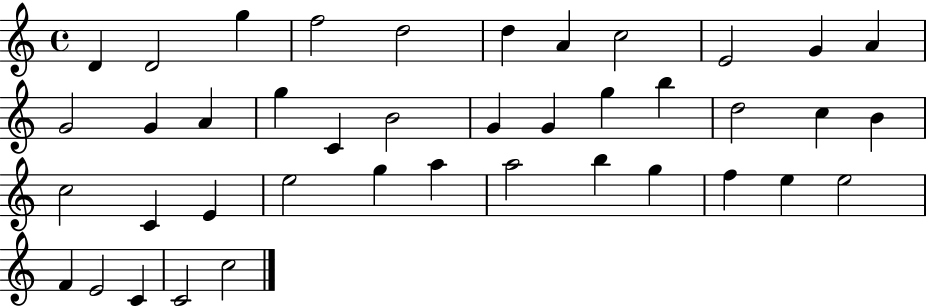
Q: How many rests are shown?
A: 0